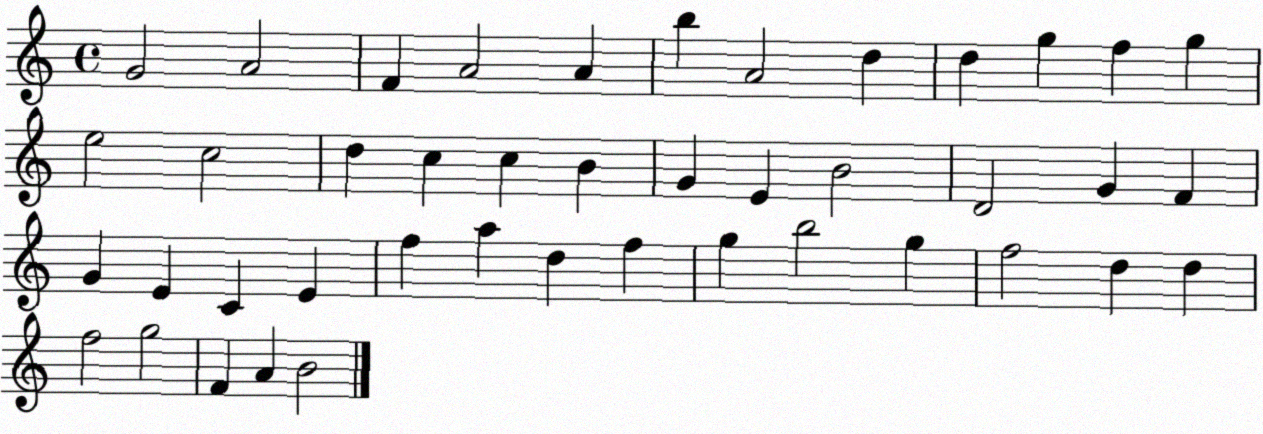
X:1
T:
M:C
L:1/8
K:C
G4 A4 | F2 A4 A2 | b2 A4 d2 | d2 g2 f2 g2 |
e4 c4 | d2 c2 c2 B2 | G2 E2 B4 | D4 G2 F2 |
G2 E2 C2 E2 | f2 a2 d2 f2 | g2 b4 g2 | f4 d2 d2 |
f4 g4 | F2 A2 B4 |]